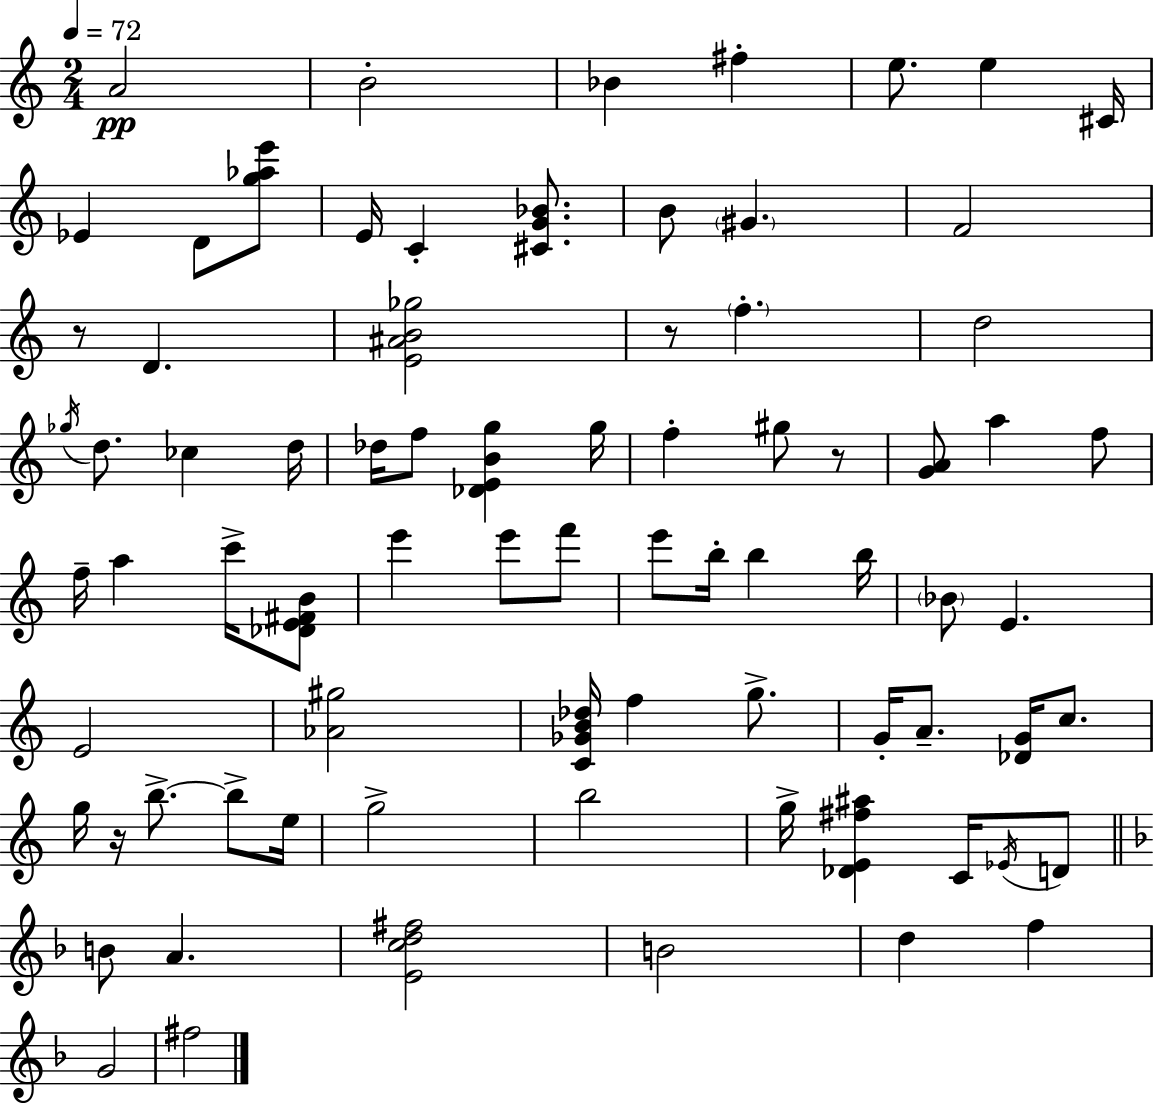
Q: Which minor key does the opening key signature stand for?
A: A minor